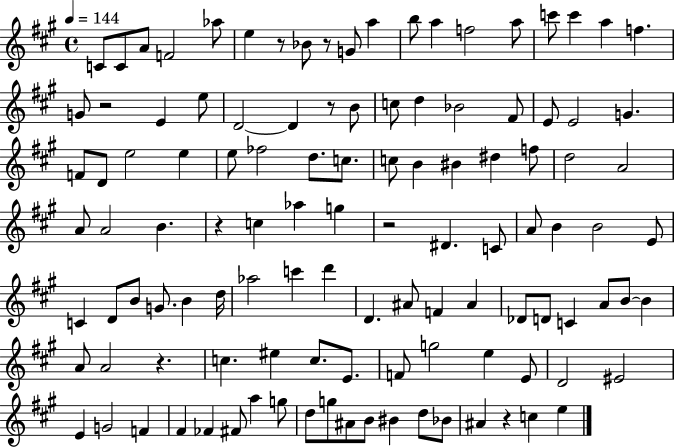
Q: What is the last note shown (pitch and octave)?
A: E5